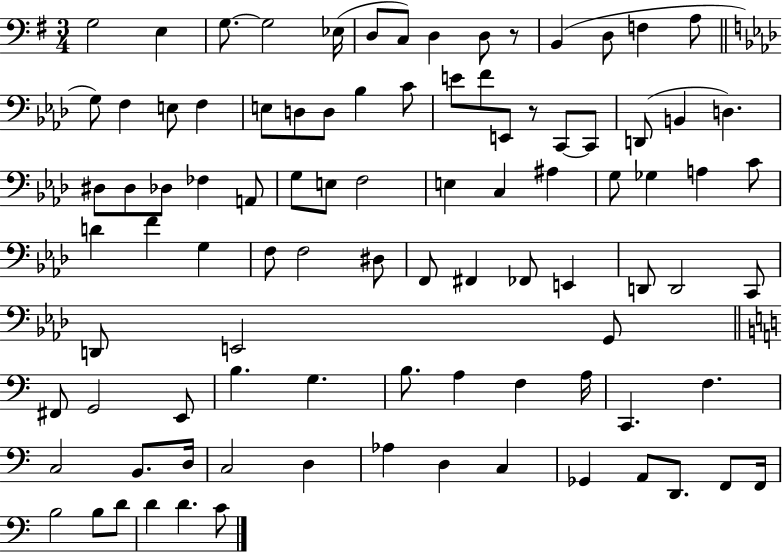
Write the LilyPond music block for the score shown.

{
  \clef bass
  \numericTimeSignature
  \time 3/4
  \key g \major
  g2 e4 | g8.~ g2 ees16( | d8 c8) d4 d8 r8 | b,4( d8 f4 a8 | \break \bar "||" \break \key aes \major g8) f4 e8 f4 | e8 d8 d8 bes4 c'8 | e'8 f'8 e,8 r8 c,8~ c,8 | d,8( b,4 d4.) | \break dis8 dis8 des8 fes4 a,8 | g8 e8 f2 | e4 c4 ais4 | g8 ges4 a4 c'8 | \break d'4 f'4 g4 | f8 f2 dis8 | f,8 fis,4 fes,8 e,4 | d,8 d,2 c,8 | \break d,8 e,2 g,8 | \bar "||" \break \key c \major fis,8 g,2 e,8 | b4. g4. | b8. a4 f4 a16 | c,4. f4. | \break c2 b,8. d16 | c2 d4 | aes4 d4 c4 | ges,4 a,8 d,8. f,8 f,16 | \break b2 b8 d'8 | d'4 d'4. c'8 | \bar "|."
}